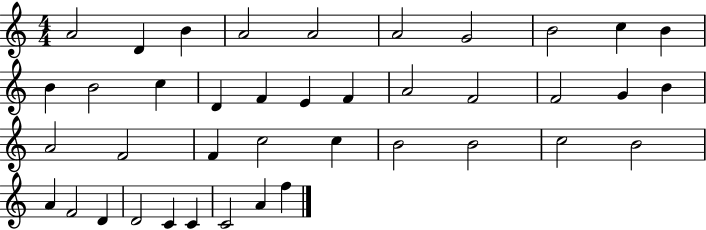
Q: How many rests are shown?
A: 0